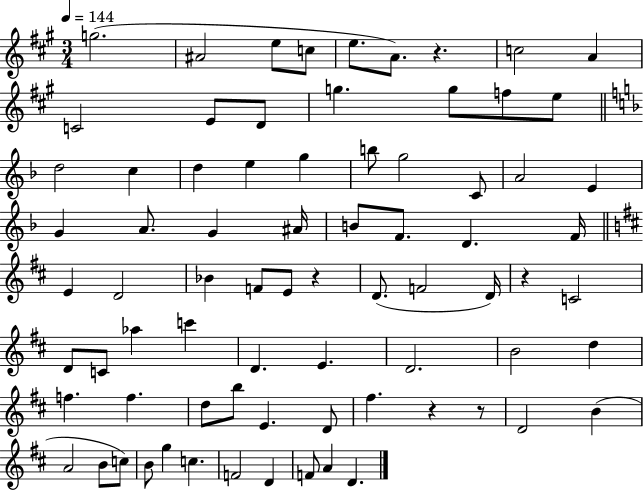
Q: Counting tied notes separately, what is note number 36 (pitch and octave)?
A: Bb4